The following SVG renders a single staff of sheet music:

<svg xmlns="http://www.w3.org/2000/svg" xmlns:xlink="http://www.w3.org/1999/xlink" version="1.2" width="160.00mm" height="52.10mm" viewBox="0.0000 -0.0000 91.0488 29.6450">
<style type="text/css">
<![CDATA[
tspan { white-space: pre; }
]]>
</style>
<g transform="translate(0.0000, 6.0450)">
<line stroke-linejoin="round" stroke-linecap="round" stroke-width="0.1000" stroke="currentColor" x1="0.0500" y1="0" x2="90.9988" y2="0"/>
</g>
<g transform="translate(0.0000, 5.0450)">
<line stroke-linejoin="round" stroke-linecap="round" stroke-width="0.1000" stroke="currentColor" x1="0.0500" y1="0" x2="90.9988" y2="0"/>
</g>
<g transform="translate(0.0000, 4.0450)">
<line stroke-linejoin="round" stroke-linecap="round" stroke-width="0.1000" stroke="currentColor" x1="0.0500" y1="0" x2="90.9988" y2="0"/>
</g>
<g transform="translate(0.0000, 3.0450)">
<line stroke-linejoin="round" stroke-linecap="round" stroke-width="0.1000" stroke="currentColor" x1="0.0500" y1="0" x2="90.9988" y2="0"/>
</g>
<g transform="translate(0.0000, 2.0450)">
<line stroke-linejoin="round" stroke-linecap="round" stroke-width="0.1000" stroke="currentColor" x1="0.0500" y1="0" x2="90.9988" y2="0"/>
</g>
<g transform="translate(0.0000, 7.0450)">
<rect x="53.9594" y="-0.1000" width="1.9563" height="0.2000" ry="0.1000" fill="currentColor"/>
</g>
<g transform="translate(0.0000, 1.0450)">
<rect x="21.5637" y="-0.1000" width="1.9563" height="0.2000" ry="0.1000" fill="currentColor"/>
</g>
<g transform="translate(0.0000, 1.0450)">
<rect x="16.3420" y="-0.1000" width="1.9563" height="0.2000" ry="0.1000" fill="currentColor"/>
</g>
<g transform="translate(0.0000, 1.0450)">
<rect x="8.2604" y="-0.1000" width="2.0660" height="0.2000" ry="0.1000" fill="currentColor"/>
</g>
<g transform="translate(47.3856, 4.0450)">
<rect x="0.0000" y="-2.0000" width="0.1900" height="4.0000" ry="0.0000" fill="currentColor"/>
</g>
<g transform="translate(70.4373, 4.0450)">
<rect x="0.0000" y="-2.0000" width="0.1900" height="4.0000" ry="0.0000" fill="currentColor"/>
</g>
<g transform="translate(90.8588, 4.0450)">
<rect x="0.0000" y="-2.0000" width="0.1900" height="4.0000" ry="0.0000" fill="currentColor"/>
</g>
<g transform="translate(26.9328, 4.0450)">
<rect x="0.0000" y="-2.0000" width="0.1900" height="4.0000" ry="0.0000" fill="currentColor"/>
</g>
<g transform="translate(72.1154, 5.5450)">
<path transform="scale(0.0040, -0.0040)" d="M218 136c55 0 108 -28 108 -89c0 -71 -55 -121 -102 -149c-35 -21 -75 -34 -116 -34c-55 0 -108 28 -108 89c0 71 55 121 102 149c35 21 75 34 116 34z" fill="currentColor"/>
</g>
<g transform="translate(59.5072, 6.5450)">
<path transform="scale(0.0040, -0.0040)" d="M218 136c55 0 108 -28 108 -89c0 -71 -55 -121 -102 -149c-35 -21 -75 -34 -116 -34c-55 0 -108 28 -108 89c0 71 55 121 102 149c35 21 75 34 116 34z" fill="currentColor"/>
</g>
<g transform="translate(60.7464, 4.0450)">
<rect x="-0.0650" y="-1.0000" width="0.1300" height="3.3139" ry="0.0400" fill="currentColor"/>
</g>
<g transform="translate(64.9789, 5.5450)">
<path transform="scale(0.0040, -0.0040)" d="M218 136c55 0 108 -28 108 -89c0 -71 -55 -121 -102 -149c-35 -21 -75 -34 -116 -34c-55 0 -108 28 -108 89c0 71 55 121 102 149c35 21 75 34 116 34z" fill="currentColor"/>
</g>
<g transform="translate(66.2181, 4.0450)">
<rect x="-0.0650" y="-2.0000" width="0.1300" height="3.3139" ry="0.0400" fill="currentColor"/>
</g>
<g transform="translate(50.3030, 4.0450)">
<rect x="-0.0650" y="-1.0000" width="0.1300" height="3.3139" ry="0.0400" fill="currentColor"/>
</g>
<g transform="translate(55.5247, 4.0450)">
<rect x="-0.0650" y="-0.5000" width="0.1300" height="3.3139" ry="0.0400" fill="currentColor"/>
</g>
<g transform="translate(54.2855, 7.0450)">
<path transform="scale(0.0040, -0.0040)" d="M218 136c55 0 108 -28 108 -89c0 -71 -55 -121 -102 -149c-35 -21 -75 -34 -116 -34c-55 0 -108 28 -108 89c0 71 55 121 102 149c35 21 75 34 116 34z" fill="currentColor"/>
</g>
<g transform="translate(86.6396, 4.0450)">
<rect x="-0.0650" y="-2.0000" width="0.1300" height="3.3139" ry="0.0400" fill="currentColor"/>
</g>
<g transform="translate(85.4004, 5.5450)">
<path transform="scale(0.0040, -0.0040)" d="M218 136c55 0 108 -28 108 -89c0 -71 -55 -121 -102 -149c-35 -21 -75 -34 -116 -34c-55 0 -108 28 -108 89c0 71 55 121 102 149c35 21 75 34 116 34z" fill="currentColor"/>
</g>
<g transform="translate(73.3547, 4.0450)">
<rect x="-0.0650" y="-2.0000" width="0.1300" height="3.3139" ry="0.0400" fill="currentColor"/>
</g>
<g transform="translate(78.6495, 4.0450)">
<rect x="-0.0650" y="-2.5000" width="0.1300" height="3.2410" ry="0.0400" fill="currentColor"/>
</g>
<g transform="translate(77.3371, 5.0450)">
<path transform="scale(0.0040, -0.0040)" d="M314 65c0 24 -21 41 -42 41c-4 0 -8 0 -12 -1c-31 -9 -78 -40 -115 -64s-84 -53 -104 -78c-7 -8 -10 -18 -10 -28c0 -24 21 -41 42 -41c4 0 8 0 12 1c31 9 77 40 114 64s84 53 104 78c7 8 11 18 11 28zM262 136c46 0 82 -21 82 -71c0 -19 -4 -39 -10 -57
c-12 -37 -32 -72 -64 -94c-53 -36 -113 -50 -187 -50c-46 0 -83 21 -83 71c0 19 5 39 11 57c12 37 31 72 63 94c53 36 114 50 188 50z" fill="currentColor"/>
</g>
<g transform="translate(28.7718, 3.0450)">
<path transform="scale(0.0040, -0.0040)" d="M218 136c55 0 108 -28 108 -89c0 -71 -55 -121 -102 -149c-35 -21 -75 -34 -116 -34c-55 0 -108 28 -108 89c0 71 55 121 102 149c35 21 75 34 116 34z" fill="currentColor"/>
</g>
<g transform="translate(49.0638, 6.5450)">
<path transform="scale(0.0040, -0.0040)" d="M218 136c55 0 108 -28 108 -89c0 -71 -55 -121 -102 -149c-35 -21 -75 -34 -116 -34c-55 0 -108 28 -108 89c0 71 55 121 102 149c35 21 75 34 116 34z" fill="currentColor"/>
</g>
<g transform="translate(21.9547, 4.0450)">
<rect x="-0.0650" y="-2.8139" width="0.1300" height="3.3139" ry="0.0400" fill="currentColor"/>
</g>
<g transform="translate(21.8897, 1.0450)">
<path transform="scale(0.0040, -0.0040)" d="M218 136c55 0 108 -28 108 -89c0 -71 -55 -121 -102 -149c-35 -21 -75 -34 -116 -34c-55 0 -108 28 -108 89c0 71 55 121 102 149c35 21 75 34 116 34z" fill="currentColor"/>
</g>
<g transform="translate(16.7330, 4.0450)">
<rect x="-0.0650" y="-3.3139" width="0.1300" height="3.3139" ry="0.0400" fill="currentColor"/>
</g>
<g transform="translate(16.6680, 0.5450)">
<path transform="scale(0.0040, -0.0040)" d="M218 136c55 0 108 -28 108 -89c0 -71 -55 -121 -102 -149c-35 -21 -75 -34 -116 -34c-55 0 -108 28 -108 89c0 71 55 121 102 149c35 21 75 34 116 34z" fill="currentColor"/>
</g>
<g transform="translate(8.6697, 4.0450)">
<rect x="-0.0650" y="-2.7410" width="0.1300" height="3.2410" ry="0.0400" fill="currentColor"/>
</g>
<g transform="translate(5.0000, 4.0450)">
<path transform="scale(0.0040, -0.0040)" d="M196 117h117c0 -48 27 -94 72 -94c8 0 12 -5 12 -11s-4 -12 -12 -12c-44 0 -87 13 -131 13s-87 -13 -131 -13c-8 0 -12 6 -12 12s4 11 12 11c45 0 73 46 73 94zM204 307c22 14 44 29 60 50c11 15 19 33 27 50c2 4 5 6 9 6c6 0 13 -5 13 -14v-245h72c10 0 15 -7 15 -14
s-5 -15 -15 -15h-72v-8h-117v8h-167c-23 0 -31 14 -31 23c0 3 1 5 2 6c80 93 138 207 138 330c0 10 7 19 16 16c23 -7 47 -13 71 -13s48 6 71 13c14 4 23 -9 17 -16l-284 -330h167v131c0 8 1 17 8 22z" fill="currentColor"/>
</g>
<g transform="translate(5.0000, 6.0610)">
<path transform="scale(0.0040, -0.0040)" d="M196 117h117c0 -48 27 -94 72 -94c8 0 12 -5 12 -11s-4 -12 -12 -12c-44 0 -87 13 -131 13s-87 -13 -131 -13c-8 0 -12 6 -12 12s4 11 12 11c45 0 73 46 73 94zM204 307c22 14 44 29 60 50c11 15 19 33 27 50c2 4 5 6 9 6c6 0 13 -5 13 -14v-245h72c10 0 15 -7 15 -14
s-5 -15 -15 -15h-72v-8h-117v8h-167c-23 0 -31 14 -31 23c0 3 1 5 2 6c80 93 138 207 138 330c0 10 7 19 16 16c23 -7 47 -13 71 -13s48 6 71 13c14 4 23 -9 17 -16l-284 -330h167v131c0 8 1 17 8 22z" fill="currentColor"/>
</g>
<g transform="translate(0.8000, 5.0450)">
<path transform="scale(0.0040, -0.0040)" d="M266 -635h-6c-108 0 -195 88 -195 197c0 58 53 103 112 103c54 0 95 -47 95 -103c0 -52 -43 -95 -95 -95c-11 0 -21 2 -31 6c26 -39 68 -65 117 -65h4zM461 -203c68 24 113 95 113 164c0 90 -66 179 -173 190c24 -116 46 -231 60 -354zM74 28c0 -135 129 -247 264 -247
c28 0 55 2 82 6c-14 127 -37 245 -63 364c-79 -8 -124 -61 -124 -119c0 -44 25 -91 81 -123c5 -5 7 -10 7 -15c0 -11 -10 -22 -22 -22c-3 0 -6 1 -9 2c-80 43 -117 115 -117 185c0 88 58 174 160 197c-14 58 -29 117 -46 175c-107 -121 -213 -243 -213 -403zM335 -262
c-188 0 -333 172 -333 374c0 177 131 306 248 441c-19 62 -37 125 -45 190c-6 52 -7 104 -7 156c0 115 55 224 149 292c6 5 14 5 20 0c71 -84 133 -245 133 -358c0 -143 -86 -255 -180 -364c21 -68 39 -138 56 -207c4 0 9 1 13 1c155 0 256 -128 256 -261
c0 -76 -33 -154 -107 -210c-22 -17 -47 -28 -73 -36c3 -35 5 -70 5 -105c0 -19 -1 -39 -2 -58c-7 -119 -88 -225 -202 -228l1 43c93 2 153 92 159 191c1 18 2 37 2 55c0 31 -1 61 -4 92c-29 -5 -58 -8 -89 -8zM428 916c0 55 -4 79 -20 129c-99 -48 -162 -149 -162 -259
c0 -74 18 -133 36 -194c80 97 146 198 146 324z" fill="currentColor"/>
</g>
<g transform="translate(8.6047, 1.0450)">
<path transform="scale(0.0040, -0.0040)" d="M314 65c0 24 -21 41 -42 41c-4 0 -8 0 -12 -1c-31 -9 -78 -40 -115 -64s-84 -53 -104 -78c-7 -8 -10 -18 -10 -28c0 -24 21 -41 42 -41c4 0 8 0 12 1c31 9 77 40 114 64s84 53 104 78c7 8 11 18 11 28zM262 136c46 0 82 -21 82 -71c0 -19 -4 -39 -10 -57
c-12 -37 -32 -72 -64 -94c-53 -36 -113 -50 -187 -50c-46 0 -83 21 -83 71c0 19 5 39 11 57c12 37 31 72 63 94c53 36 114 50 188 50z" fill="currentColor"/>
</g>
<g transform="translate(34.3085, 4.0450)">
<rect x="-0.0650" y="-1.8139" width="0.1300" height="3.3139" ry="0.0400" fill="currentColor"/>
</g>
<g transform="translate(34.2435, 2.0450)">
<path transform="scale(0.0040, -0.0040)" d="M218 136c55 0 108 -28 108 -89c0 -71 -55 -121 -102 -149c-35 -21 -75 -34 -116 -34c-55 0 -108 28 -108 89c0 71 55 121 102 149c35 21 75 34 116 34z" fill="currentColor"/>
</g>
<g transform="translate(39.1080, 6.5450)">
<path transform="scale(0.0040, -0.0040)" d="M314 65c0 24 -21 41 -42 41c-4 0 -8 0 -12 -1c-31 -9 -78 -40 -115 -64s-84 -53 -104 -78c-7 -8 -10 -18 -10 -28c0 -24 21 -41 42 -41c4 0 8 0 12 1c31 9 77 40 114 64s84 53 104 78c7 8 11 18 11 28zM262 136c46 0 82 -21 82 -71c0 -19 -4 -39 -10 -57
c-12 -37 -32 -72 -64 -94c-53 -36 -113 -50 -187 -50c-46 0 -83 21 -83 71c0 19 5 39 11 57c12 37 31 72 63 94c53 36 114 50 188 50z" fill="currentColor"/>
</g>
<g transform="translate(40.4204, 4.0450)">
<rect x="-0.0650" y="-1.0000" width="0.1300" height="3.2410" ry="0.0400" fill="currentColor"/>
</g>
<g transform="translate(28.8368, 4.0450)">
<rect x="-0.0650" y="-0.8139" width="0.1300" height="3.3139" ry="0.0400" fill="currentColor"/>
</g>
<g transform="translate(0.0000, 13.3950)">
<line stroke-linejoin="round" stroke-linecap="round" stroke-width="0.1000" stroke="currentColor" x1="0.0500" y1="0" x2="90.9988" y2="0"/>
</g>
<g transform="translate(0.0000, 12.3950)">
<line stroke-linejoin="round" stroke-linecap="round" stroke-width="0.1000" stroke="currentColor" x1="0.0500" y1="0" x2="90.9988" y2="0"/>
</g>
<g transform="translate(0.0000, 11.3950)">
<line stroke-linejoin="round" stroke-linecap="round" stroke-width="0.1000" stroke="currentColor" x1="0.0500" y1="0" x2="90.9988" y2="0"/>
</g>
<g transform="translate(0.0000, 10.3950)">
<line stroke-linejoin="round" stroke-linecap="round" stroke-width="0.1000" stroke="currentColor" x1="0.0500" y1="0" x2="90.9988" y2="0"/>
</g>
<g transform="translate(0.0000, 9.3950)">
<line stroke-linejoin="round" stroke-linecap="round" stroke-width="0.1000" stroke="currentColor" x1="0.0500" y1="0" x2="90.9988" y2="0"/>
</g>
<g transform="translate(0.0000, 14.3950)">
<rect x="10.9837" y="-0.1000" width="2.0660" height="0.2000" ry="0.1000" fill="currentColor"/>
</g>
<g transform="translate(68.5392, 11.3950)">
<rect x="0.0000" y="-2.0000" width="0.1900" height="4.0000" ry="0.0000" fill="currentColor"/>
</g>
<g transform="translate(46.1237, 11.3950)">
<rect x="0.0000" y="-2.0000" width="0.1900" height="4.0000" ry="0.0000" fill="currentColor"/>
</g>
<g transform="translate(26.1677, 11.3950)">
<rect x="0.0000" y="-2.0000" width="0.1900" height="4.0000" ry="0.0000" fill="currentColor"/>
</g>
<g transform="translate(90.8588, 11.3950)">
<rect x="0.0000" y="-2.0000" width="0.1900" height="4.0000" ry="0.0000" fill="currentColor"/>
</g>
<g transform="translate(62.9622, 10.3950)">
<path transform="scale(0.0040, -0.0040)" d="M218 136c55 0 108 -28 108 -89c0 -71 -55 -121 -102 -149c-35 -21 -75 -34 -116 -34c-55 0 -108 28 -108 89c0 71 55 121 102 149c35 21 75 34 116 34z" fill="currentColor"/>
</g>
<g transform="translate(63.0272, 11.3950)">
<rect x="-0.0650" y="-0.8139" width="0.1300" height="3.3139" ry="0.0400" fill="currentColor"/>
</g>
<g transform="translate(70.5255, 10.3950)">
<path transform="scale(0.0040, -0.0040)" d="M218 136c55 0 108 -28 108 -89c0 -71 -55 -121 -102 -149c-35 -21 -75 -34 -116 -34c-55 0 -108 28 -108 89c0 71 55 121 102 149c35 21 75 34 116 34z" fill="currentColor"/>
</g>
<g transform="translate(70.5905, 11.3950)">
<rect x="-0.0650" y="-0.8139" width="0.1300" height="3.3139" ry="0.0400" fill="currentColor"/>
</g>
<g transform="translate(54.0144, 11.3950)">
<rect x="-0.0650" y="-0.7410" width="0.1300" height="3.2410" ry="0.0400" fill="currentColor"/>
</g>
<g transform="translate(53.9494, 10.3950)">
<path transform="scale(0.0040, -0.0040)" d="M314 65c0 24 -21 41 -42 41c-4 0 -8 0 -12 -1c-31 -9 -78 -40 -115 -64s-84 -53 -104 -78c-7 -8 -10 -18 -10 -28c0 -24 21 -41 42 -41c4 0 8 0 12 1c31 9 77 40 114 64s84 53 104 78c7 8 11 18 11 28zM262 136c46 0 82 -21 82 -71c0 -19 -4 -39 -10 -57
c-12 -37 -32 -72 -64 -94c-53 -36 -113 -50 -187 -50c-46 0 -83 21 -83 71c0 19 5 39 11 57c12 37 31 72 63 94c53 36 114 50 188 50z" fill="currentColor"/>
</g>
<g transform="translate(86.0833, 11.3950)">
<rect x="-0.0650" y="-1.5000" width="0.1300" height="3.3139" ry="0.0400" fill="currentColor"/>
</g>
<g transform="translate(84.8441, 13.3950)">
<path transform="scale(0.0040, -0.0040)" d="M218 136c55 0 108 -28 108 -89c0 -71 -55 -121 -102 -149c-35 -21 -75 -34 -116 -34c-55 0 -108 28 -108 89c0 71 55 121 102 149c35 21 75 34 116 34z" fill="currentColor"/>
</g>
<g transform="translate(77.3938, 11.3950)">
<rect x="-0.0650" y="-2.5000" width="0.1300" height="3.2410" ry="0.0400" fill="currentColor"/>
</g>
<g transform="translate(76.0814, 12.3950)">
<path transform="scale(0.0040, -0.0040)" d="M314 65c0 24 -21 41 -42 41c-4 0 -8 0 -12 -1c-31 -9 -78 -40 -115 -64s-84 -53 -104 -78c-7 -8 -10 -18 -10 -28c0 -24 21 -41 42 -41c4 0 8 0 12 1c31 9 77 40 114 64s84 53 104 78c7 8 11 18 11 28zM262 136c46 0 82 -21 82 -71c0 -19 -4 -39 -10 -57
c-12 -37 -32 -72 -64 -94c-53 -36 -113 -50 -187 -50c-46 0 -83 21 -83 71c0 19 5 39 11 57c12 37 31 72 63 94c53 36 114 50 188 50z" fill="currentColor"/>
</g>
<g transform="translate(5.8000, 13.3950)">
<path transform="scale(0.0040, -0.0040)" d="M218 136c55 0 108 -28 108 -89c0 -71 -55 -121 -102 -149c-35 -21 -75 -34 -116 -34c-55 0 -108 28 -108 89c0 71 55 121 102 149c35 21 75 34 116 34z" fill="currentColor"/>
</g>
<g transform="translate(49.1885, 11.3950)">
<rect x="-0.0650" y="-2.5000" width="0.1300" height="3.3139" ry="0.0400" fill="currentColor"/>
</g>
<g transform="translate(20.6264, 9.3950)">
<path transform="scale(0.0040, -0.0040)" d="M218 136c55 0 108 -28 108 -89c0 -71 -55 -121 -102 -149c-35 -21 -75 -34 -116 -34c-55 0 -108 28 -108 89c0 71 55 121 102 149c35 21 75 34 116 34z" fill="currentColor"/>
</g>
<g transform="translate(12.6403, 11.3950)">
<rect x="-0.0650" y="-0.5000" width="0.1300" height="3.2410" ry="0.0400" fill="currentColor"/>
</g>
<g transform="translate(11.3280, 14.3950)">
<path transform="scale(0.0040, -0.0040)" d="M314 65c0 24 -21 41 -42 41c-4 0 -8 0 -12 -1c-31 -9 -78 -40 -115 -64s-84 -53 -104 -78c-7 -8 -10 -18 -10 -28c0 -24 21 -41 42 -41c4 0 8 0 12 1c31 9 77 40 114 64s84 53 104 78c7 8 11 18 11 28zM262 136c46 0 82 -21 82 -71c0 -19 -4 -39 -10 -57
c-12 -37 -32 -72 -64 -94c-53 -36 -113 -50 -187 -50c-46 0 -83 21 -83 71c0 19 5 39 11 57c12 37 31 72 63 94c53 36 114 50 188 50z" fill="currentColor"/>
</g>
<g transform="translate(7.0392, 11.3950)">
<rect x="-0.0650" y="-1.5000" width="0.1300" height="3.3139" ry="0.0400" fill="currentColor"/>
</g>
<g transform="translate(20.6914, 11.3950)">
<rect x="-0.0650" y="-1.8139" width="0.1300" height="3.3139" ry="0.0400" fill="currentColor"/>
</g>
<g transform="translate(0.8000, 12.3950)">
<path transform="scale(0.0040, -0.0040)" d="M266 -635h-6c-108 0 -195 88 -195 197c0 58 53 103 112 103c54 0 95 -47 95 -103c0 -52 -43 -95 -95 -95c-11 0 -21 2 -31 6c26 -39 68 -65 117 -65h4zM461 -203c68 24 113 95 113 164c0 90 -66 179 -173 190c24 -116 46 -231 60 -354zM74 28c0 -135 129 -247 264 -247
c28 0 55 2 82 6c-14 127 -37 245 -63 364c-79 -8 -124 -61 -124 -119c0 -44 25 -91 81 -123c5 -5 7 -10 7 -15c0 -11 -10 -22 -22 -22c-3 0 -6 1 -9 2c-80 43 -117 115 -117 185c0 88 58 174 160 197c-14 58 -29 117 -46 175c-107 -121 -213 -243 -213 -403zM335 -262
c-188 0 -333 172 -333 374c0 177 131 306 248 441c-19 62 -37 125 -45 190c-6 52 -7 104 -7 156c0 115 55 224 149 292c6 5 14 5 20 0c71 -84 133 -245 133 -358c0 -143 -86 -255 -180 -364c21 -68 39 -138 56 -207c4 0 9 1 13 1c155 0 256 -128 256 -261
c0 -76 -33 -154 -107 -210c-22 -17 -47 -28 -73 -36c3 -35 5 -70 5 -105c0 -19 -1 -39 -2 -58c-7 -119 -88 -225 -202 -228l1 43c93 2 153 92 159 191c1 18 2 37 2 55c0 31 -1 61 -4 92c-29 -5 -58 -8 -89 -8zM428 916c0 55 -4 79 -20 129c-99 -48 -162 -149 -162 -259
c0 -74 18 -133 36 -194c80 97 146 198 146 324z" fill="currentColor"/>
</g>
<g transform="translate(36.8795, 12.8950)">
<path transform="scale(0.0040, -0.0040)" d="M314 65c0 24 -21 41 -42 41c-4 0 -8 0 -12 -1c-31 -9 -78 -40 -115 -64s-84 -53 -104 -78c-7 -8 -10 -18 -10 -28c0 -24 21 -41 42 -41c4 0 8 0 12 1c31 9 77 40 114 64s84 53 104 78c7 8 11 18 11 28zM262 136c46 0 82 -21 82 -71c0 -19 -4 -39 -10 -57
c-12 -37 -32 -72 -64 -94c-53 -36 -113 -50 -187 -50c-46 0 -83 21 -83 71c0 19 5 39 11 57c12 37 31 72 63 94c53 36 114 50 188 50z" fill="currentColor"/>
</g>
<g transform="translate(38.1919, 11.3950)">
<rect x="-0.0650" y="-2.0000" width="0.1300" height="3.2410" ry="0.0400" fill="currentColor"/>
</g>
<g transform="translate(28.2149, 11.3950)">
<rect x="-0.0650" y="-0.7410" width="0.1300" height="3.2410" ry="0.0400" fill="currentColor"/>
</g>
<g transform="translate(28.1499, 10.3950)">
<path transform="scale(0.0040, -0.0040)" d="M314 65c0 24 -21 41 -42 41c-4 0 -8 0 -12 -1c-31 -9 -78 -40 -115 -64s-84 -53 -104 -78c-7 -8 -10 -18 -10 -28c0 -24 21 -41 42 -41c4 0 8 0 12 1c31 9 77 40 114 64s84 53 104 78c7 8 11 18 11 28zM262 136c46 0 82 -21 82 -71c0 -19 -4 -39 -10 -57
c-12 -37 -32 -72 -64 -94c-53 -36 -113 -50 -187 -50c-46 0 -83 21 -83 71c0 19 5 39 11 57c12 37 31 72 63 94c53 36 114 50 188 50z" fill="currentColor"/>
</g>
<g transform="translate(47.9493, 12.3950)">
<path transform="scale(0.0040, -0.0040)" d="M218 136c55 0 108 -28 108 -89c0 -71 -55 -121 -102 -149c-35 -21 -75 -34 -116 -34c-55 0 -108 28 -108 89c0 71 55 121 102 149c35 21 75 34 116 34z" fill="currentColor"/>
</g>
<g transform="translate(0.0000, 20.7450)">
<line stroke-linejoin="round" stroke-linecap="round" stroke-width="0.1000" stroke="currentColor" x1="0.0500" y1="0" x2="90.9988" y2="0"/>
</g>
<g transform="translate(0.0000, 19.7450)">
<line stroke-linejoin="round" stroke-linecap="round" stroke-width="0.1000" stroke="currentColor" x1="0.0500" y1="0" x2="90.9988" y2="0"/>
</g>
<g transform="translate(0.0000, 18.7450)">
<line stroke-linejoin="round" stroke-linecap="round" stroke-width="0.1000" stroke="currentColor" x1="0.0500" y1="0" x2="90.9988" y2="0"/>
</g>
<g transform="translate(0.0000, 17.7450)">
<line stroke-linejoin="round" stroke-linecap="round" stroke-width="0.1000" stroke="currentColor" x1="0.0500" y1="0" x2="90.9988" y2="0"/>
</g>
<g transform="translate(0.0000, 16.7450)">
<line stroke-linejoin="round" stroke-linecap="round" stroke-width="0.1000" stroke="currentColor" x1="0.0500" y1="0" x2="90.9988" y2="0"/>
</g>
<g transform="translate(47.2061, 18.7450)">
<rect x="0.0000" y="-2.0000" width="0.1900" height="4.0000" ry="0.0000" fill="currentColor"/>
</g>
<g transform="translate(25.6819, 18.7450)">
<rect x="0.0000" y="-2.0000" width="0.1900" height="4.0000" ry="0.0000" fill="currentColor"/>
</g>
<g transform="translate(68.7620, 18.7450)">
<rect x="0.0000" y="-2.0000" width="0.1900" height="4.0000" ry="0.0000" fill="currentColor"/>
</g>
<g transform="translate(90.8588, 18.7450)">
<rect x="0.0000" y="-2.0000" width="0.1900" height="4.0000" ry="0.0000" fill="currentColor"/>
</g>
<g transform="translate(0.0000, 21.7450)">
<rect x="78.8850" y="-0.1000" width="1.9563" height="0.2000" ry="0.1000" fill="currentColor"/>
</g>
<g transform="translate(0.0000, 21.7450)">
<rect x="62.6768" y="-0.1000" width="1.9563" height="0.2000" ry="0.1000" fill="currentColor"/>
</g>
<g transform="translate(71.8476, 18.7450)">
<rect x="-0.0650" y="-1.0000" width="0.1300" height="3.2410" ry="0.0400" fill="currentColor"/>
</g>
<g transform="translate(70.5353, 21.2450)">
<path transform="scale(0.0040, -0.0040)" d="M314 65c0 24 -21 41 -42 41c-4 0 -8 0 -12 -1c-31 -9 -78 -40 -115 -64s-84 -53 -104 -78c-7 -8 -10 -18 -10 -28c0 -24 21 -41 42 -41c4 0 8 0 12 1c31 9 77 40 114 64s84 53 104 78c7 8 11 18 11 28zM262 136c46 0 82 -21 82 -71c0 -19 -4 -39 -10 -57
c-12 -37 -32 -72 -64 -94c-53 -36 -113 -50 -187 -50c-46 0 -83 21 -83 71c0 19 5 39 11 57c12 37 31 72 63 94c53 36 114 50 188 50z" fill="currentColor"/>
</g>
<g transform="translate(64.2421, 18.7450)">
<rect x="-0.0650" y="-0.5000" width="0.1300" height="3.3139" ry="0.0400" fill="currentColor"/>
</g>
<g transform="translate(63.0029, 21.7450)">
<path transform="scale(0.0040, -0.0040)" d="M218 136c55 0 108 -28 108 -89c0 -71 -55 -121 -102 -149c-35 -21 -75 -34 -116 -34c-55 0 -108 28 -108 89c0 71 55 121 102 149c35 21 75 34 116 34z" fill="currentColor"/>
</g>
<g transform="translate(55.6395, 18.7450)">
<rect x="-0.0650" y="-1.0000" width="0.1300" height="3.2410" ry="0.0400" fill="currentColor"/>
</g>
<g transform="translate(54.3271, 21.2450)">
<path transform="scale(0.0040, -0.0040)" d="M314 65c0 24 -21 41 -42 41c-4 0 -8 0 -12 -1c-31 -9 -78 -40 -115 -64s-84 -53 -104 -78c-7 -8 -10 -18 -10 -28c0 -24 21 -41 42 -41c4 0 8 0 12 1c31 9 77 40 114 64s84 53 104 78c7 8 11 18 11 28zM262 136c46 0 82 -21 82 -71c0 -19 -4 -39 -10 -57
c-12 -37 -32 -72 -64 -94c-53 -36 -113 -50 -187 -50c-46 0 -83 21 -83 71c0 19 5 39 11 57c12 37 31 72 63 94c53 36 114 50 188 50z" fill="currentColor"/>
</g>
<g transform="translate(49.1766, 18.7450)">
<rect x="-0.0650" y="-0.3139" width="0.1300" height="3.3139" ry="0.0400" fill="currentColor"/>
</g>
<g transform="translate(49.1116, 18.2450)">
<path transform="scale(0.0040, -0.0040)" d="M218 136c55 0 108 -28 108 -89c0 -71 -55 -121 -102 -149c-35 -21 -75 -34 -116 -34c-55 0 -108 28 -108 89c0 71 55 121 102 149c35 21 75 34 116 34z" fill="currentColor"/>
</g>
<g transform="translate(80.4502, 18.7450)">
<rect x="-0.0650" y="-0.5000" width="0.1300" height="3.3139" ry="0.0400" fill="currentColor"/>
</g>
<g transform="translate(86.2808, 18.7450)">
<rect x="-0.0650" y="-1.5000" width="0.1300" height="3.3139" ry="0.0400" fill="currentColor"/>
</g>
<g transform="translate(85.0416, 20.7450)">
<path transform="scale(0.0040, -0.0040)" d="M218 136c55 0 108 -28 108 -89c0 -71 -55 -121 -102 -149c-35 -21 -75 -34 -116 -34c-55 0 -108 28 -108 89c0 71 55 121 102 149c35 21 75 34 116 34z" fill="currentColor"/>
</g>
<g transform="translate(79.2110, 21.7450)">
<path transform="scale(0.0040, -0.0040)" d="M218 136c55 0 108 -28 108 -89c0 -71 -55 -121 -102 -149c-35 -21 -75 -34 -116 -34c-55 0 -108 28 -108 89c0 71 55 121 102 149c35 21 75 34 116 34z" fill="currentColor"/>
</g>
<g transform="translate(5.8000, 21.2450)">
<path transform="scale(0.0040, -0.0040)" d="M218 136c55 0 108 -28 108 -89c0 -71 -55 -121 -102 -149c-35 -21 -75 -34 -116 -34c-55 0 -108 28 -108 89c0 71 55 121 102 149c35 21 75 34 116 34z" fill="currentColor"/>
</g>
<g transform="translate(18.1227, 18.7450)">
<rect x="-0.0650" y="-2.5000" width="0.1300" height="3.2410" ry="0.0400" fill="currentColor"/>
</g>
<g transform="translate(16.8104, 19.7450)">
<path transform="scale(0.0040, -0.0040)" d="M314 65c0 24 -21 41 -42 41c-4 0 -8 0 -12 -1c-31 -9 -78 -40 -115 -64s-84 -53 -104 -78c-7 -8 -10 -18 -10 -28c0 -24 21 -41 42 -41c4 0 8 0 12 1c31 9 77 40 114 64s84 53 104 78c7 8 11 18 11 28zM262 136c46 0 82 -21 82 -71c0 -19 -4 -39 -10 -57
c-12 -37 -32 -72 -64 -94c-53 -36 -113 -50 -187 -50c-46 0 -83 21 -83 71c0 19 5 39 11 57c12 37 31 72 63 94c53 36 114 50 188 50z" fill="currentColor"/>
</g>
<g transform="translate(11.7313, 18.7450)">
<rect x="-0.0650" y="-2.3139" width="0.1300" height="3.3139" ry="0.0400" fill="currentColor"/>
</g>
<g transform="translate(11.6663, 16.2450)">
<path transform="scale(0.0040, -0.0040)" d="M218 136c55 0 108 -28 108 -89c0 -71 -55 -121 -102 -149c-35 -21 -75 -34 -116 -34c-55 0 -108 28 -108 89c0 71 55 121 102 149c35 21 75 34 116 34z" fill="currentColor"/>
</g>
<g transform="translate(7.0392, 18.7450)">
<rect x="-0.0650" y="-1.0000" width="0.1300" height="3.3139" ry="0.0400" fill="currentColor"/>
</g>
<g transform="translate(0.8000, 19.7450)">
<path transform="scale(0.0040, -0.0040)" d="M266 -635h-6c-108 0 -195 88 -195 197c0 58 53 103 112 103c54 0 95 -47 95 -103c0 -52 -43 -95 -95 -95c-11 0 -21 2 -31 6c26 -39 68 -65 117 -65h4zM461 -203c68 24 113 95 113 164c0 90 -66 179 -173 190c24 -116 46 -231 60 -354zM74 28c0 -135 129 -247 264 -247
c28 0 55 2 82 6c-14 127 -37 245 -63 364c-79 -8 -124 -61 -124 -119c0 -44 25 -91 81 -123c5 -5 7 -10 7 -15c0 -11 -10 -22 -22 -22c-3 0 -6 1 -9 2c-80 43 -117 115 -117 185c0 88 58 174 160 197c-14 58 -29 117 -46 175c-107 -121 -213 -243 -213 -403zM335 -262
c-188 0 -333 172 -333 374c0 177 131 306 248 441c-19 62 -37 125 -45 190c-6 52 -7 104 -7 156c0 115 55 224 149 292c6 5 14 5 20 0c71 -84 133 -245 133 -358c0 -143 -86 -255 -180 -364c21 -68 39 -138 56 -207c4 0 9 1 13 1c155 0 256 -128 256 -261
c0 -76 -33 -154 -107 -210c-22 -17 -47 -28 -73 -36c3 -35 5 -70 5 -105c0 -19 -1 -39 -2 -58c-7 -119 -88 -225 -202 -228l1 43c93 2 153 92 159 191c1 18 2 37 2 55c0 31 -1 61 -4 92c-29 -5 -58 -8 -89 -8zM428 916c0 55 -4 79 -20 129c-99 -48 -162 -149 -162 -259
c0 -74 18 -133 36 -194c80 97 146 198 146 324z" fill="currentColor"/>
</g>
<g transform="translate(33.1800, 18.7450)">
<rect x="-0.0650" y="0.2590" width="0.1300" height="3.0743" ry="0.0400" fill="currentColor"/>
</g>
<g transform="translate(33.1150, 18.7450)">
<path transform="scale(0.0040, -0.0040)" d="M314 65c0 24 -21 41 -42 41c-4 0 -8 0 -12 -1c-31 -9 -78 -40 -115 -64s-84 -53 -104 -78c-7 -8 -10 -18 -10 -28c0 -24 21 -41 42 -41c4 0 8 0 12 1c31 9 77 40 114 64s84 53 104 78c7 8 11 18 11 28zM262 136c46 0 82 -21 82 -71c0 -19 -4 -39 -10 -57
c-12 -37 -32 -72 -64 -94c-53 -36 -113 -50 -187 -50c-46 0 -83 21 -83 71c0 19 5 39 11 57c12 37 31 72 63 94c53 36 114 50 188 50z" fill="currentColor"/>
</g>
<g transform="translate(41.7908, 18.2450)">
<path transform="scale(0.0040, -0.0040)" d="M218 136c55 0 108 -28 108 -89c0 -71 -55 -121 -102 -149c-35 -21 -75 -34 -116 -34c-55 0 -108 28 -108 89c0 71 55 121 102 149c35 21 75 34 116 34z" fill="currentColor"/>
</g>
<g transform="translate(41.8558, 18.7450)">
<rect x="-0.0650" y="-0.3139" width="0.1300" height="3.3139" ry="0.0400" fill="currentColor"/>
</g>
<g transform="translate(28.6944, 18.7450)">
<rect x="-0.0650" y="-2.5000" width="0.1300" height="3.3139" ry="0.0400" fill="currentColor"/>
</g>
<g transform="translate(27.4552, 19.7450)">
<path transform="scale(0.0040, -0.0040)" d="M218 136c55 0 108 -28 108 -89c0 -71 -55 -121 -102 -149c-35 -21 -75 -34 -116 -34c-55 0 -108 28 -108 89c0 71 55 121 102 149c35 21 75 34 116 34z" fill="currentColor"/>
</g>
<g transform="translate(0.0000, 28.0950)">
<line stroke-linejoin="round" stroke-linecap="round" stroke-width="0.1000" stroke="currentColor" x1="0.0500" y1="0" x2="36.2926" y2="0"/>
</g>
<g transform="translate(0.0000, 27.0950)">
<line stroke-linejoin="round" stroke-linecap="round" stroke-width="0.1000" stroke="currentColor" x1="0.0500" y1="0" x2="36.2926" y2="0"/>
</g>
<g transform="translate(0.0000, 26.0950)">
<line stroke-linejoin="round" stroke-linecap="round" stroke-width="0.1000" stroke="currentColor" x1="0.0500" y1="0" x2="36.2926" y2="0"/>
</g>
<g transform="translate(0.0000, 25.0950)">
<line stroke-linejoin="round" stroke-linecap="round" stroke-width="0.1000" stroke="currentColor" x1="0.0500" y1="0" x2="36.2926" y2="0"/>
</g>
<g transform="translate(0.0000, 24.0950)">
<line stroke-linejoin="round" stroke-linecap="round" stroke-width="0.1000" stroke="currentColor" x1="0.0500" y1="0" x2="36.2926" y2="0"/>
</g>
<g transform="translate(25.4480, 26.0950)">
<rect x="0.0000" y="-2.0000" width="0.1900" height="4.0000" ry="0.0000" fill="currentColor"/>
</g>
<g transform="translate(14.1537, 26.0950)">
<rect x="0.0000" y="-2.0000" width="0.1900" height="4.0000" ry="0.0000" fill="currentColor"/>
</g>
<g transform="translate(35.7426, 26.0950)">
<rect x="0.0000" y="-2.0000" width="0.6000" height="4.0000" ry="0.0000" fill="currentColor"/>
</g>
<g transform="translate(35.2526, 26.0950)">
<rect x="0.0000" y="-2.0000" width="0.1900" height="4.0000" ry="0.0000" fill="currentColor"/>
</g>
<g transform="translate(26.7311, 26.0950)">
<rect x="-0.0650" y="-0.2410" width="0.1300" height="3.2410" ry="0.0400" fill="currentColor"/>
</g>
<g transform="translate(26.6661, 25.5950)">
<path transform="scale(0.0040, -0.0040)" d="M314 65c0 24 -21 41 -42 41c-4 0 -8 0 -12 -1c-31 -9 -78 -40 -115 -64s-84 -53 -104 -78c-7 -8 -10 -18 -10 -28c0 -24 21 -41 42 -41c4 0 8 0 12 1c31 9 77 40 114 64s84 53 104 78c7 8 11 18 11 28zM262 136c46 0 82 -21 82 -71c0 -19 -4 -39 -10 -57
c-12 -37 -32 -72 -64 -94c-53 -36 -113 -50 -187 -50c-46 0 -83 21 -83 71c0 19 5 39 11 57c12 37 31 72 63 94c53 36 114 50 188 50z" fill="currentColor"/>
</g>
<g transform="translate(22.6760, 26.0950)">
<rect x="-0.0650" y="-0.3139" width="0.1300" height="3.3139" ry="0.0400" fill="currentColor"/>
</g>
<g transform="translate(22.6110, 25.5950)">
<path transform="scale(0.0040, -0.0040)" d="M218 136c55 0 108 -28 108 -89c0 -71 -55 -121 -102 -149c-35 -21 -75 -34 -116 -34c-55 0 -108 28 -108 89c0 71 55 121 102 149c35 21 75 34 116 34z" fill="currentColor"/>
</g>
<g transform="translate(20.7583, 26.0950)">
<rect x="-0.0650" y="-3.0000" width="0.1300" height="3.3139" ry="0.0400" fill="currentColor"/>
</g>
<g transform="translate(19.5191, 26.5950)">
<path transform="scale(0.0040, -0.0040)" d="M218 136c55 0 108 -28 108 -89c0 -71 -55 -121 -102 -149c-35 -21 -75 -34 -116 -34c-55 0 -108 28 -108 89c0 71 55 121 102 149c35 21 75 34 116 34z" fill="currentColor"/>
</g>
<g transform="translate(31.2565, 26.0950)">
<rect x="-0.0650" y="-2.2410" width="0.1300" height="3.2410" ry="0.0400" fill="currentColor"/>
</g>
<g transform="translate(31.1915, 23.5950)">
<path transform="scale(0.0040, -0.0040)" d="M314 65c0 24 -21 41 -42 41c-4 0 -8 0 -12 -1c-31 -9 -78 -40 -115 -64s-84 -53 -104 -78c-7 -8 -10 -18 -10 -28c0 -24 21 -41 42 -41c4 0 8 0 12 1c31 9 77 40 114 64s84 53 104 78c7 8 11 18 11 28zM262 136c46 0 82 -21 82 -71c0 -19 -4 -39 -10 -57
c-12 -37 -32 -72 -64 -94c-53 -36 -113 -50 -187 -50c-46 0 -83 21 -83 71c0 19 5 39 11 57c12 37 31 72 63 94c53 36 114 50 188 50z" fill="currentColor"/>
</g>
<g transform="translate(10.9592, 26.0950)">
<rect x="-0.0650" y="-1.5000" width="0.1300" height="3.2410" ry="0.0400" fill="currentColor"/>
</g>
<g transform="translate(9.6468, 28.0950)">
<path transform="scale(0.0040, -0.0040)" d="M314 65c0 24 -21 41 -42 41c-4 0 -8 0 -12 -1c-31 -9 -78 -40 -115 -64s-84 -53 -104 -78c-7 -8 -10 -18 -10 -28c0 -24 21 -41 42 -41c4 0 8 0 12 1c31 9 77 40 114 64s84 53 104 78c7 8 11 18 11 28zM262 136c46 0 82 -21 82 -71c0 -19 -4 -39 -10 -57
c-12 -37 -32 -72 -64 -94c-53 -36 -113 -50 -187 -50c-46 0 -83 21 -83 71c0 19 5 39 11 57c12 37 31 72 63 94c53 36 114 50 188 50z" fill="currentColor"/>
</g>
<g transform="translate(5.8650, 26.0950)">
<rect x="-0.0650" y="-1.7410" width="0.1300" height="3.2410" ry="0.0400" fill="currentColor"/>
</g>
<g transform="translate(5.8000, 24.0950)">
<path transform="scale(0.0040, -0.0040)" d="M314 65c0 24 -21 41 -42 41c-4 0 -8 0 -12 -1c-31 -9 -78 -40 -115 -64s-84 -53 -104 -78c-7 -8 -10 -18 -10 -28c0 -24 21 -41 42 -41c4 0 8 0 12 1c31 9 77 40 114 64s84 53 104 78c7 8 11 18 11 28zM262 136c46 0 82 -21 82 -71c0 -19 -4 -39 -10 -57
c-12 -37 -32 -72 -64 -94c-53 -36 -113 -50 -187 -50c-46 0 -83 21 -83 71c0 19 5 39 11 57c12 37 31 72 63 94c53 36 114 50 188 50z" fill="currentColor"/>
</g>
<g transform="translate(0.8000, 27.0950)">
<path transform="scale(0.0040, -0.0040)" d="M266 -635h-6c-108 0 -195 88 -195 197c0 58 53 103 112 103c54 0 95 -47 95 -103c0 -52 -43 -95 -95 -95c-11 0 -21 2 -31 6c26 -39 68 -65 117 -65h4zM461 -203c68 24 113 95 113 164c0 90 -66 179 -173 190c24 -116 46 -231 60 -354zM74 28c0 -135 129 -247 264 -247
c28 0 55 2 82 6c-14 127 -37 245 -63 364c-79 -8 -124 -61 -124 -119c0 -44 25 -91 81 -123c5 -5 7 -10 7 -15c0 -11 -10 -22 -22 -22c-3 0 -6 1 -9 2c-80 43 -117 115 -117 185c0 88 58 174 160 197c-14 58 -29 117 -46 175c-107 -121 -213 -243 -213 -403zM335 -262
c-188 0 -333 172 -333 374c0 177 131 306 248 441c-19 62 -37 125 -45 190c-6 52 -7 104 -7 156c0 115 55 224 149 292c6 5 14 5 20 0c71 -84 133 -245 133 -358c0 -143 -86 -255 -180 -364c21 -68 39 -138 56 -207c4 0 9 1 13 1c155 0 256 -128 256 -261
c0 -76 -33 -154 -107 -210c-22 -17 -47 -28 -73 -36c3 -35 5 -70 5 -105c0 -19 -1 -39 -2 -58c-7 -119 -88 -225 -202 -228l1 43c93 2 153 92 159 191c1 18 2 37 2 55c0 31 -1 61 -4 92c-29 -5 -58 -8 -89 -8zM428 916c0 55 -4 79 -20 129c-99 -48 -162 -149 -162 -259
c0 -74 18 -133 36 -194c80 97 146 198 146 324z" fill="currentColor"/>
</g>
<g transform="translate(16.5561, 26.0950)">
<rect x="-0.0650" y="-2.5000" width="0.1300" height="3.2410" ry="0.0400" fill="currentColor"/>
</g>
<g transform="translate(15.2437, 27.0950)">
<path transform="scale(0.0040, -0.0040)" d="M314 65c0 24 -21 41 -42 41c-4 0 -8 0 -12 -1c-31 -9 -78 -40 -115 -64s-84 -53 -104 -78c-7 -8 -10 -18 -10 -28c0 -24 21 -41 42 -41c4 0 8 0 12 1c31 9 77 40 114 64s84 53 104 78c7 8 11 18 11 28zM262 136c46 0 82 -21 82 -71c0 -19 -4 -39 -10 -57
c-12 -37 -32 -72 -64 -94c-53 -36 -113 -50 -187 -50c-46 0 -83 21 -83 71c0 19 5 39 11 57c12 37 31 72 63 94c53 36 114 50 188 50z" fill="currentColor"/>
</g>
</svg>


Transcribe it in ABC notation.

X:1
T:
M:4/4
L:1/8
K:C
a4 b2 a2 | d2 f2 D4 | D2 C2 D2 F2 | F2 G4 F2 |
E2 C4 f2 | d4 F4 | G2 d4 d2 | d2 G4 E2 |
D2 g2 G4 | G2 B4 c2 | c2 D4 C2 | D4 C2 E2 |
f4 E4 | G4 A2 c2 | c4 g4 |]